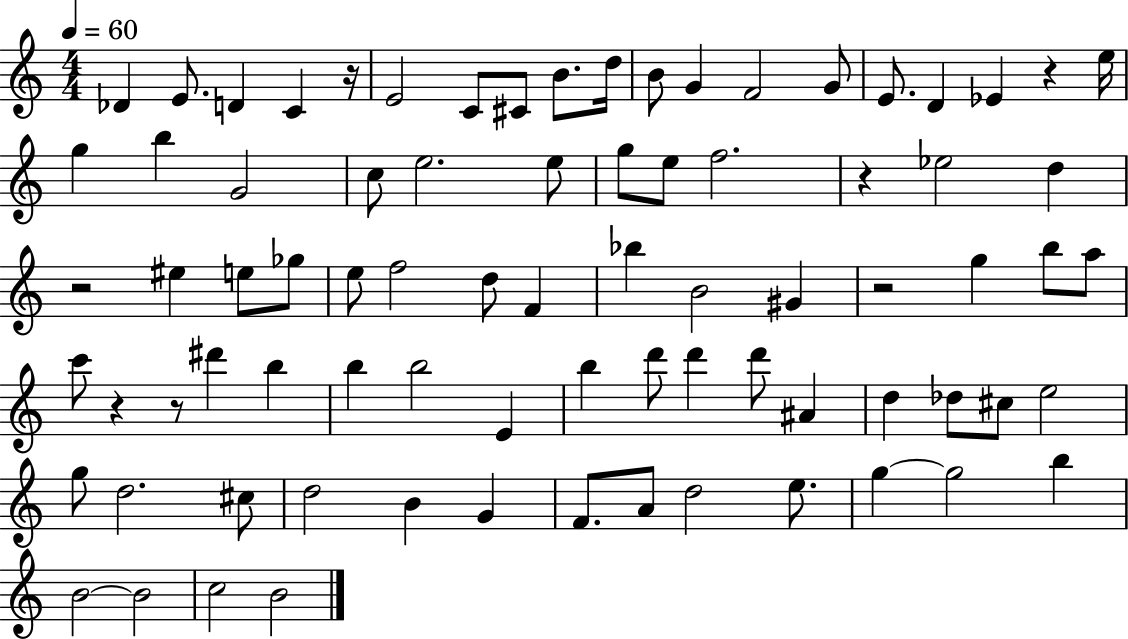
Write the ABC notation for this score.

X:1
T:
M:4/4
L:1/8
Q:1/4=60
K:C
_D2 E3/2 =D2 C2 z/2 | E4 C ^C B3/2 d/2 | B G2 F4 G | E3/2 D2 _E2 z2 =e/2 |
g2 b2 G4 | c e6 e | g e f6 | z2 _e4 d2 |
z4 ^e2 =e _g | e f4 d F2 | _b2 =B4 ^G2 | z4 g2 b a |
c' z2 z ^d'2 b2 | b2 b4 E2 | b2 d' d'2 d' ^A2 | d2 _d ^c e4 |
g d6 ^c | d4 B2 G2 | F3/2 A d4 e3/2 | g2- g4 b2 |
B4- B4 | c4 B4 |]